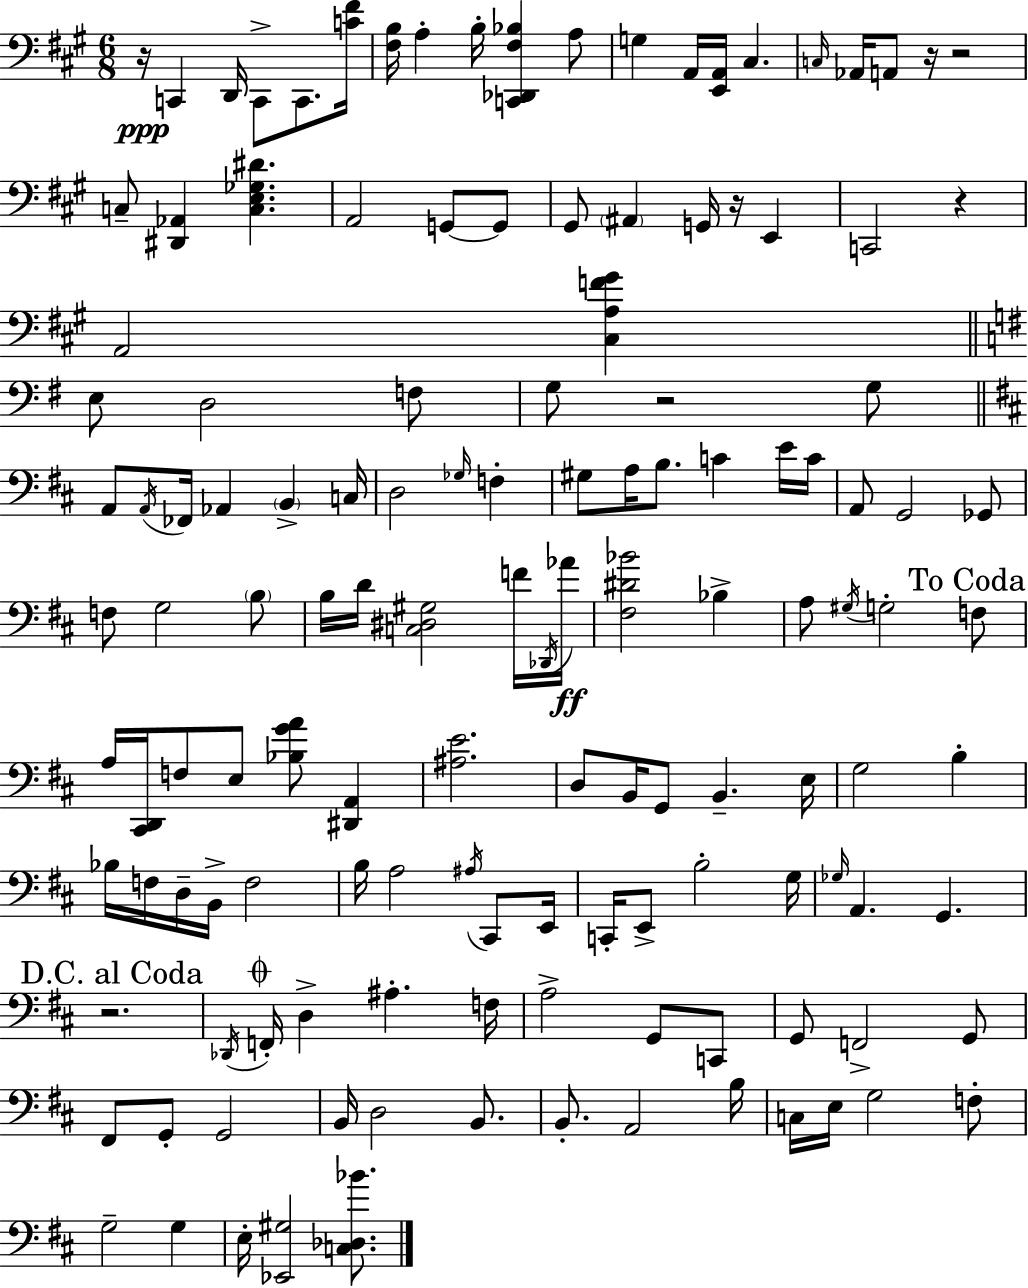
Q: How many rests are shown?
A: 7